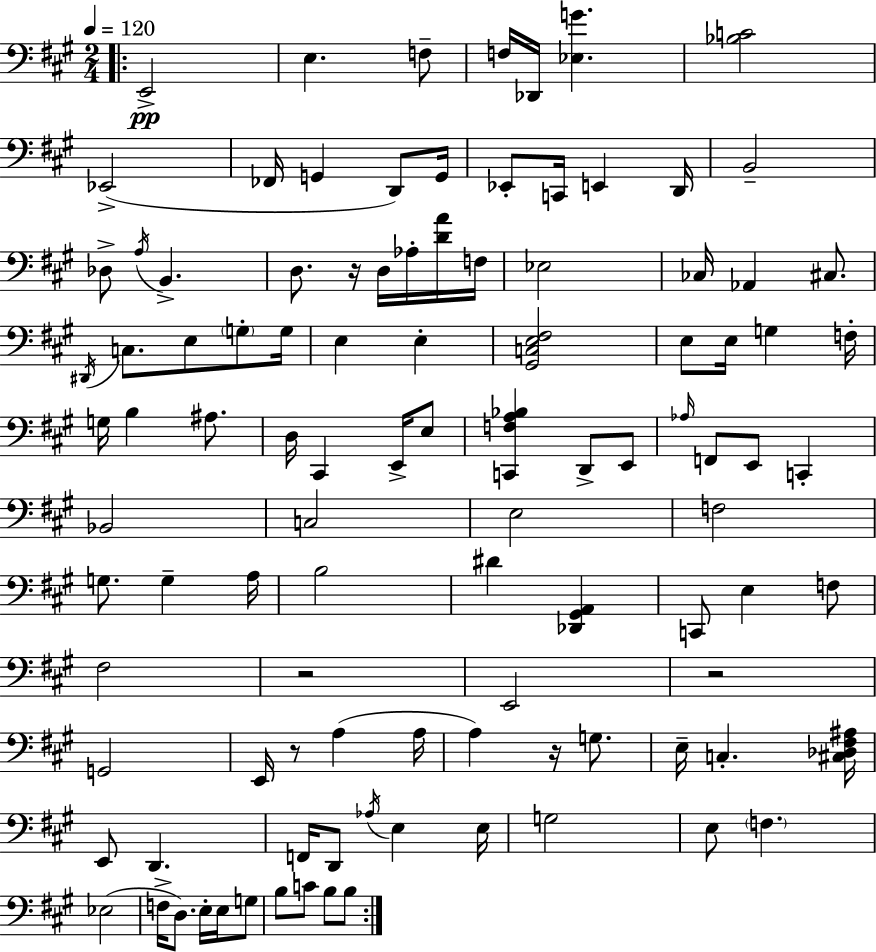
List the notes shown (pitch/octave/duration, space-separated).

E2/h E3/q. F3/e F3/s Db2/s [Eb3,G4]/q. [Bb3,C4]/h Eb2/h Fb2/s G2/q D2/e G2/s Eb2/e C2/s E2/q D2/s B2/h Db3/e {A3/s} B2/q. D3/e. R/s D3/s Ab3/s [D4,A4]/s F3/s Eb3/h Cb3/s Ab2/q C#3/e. {D#2/s} C3/e. E3/e G3/e G3/s E3/q E3/q [G#2,C3,E3,F#3]/h E3/e E3/s G3/q F3/s G3/s B3/q A#3/e. D3/s C#2/q E2/s E3/e [C2,F3,A3,Bb3]/q D2/e E2/e {Ab3/s} F2/e E2/e C2/q Bb2/h C3/h E3/h F3/h G3/e. G3/q A3/s B3/h D#4/q [Db2,G#2,A2]/q C2/e E3/q F3/e F#3/h R/h E2/h R/h G2/h E2/s R/e A3/q A3/s A3/q R/s G3/e. E3/s C3/q. [C#3,Db3,F#3,A#3]/s E2/e D2/q. F2/s D2/e {Ab3/s} E3/q E3/s G3/h E3/e F3/q. Eb3/h F3/s D3/e. E3/s E3/s G3/e B3/e C4/e B3/e B3/e